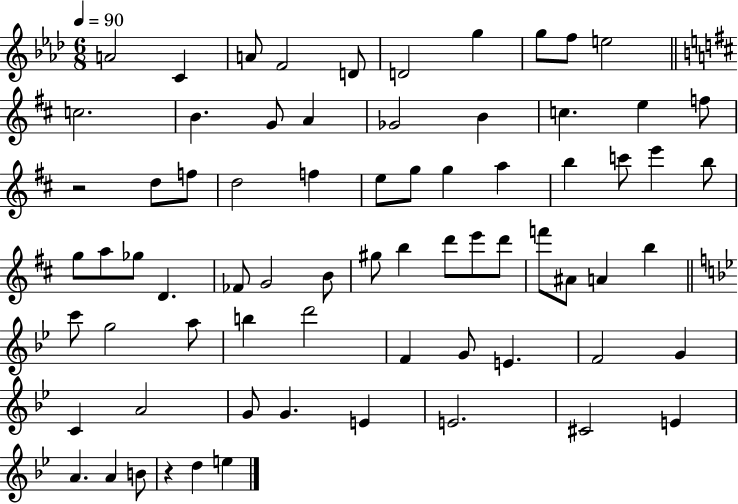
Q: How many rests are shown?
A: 2